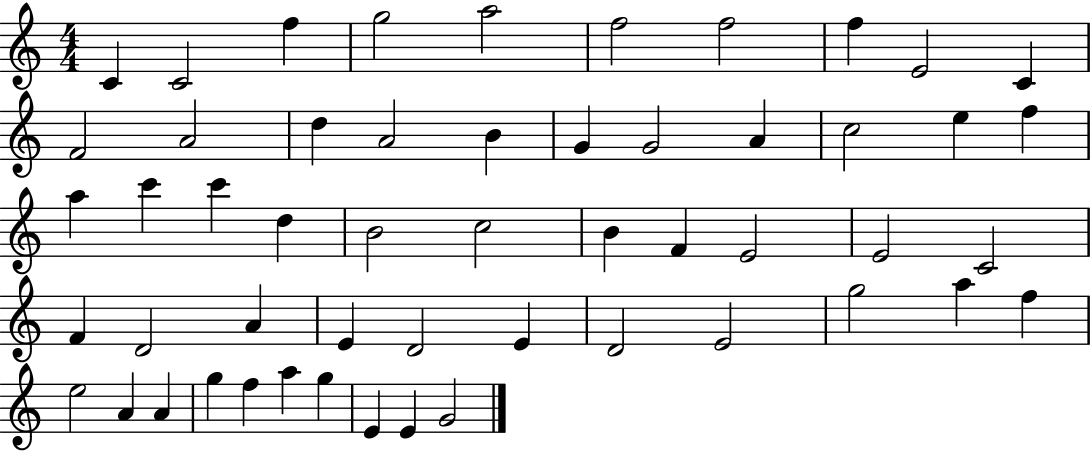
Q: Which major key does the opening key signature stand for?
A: C major